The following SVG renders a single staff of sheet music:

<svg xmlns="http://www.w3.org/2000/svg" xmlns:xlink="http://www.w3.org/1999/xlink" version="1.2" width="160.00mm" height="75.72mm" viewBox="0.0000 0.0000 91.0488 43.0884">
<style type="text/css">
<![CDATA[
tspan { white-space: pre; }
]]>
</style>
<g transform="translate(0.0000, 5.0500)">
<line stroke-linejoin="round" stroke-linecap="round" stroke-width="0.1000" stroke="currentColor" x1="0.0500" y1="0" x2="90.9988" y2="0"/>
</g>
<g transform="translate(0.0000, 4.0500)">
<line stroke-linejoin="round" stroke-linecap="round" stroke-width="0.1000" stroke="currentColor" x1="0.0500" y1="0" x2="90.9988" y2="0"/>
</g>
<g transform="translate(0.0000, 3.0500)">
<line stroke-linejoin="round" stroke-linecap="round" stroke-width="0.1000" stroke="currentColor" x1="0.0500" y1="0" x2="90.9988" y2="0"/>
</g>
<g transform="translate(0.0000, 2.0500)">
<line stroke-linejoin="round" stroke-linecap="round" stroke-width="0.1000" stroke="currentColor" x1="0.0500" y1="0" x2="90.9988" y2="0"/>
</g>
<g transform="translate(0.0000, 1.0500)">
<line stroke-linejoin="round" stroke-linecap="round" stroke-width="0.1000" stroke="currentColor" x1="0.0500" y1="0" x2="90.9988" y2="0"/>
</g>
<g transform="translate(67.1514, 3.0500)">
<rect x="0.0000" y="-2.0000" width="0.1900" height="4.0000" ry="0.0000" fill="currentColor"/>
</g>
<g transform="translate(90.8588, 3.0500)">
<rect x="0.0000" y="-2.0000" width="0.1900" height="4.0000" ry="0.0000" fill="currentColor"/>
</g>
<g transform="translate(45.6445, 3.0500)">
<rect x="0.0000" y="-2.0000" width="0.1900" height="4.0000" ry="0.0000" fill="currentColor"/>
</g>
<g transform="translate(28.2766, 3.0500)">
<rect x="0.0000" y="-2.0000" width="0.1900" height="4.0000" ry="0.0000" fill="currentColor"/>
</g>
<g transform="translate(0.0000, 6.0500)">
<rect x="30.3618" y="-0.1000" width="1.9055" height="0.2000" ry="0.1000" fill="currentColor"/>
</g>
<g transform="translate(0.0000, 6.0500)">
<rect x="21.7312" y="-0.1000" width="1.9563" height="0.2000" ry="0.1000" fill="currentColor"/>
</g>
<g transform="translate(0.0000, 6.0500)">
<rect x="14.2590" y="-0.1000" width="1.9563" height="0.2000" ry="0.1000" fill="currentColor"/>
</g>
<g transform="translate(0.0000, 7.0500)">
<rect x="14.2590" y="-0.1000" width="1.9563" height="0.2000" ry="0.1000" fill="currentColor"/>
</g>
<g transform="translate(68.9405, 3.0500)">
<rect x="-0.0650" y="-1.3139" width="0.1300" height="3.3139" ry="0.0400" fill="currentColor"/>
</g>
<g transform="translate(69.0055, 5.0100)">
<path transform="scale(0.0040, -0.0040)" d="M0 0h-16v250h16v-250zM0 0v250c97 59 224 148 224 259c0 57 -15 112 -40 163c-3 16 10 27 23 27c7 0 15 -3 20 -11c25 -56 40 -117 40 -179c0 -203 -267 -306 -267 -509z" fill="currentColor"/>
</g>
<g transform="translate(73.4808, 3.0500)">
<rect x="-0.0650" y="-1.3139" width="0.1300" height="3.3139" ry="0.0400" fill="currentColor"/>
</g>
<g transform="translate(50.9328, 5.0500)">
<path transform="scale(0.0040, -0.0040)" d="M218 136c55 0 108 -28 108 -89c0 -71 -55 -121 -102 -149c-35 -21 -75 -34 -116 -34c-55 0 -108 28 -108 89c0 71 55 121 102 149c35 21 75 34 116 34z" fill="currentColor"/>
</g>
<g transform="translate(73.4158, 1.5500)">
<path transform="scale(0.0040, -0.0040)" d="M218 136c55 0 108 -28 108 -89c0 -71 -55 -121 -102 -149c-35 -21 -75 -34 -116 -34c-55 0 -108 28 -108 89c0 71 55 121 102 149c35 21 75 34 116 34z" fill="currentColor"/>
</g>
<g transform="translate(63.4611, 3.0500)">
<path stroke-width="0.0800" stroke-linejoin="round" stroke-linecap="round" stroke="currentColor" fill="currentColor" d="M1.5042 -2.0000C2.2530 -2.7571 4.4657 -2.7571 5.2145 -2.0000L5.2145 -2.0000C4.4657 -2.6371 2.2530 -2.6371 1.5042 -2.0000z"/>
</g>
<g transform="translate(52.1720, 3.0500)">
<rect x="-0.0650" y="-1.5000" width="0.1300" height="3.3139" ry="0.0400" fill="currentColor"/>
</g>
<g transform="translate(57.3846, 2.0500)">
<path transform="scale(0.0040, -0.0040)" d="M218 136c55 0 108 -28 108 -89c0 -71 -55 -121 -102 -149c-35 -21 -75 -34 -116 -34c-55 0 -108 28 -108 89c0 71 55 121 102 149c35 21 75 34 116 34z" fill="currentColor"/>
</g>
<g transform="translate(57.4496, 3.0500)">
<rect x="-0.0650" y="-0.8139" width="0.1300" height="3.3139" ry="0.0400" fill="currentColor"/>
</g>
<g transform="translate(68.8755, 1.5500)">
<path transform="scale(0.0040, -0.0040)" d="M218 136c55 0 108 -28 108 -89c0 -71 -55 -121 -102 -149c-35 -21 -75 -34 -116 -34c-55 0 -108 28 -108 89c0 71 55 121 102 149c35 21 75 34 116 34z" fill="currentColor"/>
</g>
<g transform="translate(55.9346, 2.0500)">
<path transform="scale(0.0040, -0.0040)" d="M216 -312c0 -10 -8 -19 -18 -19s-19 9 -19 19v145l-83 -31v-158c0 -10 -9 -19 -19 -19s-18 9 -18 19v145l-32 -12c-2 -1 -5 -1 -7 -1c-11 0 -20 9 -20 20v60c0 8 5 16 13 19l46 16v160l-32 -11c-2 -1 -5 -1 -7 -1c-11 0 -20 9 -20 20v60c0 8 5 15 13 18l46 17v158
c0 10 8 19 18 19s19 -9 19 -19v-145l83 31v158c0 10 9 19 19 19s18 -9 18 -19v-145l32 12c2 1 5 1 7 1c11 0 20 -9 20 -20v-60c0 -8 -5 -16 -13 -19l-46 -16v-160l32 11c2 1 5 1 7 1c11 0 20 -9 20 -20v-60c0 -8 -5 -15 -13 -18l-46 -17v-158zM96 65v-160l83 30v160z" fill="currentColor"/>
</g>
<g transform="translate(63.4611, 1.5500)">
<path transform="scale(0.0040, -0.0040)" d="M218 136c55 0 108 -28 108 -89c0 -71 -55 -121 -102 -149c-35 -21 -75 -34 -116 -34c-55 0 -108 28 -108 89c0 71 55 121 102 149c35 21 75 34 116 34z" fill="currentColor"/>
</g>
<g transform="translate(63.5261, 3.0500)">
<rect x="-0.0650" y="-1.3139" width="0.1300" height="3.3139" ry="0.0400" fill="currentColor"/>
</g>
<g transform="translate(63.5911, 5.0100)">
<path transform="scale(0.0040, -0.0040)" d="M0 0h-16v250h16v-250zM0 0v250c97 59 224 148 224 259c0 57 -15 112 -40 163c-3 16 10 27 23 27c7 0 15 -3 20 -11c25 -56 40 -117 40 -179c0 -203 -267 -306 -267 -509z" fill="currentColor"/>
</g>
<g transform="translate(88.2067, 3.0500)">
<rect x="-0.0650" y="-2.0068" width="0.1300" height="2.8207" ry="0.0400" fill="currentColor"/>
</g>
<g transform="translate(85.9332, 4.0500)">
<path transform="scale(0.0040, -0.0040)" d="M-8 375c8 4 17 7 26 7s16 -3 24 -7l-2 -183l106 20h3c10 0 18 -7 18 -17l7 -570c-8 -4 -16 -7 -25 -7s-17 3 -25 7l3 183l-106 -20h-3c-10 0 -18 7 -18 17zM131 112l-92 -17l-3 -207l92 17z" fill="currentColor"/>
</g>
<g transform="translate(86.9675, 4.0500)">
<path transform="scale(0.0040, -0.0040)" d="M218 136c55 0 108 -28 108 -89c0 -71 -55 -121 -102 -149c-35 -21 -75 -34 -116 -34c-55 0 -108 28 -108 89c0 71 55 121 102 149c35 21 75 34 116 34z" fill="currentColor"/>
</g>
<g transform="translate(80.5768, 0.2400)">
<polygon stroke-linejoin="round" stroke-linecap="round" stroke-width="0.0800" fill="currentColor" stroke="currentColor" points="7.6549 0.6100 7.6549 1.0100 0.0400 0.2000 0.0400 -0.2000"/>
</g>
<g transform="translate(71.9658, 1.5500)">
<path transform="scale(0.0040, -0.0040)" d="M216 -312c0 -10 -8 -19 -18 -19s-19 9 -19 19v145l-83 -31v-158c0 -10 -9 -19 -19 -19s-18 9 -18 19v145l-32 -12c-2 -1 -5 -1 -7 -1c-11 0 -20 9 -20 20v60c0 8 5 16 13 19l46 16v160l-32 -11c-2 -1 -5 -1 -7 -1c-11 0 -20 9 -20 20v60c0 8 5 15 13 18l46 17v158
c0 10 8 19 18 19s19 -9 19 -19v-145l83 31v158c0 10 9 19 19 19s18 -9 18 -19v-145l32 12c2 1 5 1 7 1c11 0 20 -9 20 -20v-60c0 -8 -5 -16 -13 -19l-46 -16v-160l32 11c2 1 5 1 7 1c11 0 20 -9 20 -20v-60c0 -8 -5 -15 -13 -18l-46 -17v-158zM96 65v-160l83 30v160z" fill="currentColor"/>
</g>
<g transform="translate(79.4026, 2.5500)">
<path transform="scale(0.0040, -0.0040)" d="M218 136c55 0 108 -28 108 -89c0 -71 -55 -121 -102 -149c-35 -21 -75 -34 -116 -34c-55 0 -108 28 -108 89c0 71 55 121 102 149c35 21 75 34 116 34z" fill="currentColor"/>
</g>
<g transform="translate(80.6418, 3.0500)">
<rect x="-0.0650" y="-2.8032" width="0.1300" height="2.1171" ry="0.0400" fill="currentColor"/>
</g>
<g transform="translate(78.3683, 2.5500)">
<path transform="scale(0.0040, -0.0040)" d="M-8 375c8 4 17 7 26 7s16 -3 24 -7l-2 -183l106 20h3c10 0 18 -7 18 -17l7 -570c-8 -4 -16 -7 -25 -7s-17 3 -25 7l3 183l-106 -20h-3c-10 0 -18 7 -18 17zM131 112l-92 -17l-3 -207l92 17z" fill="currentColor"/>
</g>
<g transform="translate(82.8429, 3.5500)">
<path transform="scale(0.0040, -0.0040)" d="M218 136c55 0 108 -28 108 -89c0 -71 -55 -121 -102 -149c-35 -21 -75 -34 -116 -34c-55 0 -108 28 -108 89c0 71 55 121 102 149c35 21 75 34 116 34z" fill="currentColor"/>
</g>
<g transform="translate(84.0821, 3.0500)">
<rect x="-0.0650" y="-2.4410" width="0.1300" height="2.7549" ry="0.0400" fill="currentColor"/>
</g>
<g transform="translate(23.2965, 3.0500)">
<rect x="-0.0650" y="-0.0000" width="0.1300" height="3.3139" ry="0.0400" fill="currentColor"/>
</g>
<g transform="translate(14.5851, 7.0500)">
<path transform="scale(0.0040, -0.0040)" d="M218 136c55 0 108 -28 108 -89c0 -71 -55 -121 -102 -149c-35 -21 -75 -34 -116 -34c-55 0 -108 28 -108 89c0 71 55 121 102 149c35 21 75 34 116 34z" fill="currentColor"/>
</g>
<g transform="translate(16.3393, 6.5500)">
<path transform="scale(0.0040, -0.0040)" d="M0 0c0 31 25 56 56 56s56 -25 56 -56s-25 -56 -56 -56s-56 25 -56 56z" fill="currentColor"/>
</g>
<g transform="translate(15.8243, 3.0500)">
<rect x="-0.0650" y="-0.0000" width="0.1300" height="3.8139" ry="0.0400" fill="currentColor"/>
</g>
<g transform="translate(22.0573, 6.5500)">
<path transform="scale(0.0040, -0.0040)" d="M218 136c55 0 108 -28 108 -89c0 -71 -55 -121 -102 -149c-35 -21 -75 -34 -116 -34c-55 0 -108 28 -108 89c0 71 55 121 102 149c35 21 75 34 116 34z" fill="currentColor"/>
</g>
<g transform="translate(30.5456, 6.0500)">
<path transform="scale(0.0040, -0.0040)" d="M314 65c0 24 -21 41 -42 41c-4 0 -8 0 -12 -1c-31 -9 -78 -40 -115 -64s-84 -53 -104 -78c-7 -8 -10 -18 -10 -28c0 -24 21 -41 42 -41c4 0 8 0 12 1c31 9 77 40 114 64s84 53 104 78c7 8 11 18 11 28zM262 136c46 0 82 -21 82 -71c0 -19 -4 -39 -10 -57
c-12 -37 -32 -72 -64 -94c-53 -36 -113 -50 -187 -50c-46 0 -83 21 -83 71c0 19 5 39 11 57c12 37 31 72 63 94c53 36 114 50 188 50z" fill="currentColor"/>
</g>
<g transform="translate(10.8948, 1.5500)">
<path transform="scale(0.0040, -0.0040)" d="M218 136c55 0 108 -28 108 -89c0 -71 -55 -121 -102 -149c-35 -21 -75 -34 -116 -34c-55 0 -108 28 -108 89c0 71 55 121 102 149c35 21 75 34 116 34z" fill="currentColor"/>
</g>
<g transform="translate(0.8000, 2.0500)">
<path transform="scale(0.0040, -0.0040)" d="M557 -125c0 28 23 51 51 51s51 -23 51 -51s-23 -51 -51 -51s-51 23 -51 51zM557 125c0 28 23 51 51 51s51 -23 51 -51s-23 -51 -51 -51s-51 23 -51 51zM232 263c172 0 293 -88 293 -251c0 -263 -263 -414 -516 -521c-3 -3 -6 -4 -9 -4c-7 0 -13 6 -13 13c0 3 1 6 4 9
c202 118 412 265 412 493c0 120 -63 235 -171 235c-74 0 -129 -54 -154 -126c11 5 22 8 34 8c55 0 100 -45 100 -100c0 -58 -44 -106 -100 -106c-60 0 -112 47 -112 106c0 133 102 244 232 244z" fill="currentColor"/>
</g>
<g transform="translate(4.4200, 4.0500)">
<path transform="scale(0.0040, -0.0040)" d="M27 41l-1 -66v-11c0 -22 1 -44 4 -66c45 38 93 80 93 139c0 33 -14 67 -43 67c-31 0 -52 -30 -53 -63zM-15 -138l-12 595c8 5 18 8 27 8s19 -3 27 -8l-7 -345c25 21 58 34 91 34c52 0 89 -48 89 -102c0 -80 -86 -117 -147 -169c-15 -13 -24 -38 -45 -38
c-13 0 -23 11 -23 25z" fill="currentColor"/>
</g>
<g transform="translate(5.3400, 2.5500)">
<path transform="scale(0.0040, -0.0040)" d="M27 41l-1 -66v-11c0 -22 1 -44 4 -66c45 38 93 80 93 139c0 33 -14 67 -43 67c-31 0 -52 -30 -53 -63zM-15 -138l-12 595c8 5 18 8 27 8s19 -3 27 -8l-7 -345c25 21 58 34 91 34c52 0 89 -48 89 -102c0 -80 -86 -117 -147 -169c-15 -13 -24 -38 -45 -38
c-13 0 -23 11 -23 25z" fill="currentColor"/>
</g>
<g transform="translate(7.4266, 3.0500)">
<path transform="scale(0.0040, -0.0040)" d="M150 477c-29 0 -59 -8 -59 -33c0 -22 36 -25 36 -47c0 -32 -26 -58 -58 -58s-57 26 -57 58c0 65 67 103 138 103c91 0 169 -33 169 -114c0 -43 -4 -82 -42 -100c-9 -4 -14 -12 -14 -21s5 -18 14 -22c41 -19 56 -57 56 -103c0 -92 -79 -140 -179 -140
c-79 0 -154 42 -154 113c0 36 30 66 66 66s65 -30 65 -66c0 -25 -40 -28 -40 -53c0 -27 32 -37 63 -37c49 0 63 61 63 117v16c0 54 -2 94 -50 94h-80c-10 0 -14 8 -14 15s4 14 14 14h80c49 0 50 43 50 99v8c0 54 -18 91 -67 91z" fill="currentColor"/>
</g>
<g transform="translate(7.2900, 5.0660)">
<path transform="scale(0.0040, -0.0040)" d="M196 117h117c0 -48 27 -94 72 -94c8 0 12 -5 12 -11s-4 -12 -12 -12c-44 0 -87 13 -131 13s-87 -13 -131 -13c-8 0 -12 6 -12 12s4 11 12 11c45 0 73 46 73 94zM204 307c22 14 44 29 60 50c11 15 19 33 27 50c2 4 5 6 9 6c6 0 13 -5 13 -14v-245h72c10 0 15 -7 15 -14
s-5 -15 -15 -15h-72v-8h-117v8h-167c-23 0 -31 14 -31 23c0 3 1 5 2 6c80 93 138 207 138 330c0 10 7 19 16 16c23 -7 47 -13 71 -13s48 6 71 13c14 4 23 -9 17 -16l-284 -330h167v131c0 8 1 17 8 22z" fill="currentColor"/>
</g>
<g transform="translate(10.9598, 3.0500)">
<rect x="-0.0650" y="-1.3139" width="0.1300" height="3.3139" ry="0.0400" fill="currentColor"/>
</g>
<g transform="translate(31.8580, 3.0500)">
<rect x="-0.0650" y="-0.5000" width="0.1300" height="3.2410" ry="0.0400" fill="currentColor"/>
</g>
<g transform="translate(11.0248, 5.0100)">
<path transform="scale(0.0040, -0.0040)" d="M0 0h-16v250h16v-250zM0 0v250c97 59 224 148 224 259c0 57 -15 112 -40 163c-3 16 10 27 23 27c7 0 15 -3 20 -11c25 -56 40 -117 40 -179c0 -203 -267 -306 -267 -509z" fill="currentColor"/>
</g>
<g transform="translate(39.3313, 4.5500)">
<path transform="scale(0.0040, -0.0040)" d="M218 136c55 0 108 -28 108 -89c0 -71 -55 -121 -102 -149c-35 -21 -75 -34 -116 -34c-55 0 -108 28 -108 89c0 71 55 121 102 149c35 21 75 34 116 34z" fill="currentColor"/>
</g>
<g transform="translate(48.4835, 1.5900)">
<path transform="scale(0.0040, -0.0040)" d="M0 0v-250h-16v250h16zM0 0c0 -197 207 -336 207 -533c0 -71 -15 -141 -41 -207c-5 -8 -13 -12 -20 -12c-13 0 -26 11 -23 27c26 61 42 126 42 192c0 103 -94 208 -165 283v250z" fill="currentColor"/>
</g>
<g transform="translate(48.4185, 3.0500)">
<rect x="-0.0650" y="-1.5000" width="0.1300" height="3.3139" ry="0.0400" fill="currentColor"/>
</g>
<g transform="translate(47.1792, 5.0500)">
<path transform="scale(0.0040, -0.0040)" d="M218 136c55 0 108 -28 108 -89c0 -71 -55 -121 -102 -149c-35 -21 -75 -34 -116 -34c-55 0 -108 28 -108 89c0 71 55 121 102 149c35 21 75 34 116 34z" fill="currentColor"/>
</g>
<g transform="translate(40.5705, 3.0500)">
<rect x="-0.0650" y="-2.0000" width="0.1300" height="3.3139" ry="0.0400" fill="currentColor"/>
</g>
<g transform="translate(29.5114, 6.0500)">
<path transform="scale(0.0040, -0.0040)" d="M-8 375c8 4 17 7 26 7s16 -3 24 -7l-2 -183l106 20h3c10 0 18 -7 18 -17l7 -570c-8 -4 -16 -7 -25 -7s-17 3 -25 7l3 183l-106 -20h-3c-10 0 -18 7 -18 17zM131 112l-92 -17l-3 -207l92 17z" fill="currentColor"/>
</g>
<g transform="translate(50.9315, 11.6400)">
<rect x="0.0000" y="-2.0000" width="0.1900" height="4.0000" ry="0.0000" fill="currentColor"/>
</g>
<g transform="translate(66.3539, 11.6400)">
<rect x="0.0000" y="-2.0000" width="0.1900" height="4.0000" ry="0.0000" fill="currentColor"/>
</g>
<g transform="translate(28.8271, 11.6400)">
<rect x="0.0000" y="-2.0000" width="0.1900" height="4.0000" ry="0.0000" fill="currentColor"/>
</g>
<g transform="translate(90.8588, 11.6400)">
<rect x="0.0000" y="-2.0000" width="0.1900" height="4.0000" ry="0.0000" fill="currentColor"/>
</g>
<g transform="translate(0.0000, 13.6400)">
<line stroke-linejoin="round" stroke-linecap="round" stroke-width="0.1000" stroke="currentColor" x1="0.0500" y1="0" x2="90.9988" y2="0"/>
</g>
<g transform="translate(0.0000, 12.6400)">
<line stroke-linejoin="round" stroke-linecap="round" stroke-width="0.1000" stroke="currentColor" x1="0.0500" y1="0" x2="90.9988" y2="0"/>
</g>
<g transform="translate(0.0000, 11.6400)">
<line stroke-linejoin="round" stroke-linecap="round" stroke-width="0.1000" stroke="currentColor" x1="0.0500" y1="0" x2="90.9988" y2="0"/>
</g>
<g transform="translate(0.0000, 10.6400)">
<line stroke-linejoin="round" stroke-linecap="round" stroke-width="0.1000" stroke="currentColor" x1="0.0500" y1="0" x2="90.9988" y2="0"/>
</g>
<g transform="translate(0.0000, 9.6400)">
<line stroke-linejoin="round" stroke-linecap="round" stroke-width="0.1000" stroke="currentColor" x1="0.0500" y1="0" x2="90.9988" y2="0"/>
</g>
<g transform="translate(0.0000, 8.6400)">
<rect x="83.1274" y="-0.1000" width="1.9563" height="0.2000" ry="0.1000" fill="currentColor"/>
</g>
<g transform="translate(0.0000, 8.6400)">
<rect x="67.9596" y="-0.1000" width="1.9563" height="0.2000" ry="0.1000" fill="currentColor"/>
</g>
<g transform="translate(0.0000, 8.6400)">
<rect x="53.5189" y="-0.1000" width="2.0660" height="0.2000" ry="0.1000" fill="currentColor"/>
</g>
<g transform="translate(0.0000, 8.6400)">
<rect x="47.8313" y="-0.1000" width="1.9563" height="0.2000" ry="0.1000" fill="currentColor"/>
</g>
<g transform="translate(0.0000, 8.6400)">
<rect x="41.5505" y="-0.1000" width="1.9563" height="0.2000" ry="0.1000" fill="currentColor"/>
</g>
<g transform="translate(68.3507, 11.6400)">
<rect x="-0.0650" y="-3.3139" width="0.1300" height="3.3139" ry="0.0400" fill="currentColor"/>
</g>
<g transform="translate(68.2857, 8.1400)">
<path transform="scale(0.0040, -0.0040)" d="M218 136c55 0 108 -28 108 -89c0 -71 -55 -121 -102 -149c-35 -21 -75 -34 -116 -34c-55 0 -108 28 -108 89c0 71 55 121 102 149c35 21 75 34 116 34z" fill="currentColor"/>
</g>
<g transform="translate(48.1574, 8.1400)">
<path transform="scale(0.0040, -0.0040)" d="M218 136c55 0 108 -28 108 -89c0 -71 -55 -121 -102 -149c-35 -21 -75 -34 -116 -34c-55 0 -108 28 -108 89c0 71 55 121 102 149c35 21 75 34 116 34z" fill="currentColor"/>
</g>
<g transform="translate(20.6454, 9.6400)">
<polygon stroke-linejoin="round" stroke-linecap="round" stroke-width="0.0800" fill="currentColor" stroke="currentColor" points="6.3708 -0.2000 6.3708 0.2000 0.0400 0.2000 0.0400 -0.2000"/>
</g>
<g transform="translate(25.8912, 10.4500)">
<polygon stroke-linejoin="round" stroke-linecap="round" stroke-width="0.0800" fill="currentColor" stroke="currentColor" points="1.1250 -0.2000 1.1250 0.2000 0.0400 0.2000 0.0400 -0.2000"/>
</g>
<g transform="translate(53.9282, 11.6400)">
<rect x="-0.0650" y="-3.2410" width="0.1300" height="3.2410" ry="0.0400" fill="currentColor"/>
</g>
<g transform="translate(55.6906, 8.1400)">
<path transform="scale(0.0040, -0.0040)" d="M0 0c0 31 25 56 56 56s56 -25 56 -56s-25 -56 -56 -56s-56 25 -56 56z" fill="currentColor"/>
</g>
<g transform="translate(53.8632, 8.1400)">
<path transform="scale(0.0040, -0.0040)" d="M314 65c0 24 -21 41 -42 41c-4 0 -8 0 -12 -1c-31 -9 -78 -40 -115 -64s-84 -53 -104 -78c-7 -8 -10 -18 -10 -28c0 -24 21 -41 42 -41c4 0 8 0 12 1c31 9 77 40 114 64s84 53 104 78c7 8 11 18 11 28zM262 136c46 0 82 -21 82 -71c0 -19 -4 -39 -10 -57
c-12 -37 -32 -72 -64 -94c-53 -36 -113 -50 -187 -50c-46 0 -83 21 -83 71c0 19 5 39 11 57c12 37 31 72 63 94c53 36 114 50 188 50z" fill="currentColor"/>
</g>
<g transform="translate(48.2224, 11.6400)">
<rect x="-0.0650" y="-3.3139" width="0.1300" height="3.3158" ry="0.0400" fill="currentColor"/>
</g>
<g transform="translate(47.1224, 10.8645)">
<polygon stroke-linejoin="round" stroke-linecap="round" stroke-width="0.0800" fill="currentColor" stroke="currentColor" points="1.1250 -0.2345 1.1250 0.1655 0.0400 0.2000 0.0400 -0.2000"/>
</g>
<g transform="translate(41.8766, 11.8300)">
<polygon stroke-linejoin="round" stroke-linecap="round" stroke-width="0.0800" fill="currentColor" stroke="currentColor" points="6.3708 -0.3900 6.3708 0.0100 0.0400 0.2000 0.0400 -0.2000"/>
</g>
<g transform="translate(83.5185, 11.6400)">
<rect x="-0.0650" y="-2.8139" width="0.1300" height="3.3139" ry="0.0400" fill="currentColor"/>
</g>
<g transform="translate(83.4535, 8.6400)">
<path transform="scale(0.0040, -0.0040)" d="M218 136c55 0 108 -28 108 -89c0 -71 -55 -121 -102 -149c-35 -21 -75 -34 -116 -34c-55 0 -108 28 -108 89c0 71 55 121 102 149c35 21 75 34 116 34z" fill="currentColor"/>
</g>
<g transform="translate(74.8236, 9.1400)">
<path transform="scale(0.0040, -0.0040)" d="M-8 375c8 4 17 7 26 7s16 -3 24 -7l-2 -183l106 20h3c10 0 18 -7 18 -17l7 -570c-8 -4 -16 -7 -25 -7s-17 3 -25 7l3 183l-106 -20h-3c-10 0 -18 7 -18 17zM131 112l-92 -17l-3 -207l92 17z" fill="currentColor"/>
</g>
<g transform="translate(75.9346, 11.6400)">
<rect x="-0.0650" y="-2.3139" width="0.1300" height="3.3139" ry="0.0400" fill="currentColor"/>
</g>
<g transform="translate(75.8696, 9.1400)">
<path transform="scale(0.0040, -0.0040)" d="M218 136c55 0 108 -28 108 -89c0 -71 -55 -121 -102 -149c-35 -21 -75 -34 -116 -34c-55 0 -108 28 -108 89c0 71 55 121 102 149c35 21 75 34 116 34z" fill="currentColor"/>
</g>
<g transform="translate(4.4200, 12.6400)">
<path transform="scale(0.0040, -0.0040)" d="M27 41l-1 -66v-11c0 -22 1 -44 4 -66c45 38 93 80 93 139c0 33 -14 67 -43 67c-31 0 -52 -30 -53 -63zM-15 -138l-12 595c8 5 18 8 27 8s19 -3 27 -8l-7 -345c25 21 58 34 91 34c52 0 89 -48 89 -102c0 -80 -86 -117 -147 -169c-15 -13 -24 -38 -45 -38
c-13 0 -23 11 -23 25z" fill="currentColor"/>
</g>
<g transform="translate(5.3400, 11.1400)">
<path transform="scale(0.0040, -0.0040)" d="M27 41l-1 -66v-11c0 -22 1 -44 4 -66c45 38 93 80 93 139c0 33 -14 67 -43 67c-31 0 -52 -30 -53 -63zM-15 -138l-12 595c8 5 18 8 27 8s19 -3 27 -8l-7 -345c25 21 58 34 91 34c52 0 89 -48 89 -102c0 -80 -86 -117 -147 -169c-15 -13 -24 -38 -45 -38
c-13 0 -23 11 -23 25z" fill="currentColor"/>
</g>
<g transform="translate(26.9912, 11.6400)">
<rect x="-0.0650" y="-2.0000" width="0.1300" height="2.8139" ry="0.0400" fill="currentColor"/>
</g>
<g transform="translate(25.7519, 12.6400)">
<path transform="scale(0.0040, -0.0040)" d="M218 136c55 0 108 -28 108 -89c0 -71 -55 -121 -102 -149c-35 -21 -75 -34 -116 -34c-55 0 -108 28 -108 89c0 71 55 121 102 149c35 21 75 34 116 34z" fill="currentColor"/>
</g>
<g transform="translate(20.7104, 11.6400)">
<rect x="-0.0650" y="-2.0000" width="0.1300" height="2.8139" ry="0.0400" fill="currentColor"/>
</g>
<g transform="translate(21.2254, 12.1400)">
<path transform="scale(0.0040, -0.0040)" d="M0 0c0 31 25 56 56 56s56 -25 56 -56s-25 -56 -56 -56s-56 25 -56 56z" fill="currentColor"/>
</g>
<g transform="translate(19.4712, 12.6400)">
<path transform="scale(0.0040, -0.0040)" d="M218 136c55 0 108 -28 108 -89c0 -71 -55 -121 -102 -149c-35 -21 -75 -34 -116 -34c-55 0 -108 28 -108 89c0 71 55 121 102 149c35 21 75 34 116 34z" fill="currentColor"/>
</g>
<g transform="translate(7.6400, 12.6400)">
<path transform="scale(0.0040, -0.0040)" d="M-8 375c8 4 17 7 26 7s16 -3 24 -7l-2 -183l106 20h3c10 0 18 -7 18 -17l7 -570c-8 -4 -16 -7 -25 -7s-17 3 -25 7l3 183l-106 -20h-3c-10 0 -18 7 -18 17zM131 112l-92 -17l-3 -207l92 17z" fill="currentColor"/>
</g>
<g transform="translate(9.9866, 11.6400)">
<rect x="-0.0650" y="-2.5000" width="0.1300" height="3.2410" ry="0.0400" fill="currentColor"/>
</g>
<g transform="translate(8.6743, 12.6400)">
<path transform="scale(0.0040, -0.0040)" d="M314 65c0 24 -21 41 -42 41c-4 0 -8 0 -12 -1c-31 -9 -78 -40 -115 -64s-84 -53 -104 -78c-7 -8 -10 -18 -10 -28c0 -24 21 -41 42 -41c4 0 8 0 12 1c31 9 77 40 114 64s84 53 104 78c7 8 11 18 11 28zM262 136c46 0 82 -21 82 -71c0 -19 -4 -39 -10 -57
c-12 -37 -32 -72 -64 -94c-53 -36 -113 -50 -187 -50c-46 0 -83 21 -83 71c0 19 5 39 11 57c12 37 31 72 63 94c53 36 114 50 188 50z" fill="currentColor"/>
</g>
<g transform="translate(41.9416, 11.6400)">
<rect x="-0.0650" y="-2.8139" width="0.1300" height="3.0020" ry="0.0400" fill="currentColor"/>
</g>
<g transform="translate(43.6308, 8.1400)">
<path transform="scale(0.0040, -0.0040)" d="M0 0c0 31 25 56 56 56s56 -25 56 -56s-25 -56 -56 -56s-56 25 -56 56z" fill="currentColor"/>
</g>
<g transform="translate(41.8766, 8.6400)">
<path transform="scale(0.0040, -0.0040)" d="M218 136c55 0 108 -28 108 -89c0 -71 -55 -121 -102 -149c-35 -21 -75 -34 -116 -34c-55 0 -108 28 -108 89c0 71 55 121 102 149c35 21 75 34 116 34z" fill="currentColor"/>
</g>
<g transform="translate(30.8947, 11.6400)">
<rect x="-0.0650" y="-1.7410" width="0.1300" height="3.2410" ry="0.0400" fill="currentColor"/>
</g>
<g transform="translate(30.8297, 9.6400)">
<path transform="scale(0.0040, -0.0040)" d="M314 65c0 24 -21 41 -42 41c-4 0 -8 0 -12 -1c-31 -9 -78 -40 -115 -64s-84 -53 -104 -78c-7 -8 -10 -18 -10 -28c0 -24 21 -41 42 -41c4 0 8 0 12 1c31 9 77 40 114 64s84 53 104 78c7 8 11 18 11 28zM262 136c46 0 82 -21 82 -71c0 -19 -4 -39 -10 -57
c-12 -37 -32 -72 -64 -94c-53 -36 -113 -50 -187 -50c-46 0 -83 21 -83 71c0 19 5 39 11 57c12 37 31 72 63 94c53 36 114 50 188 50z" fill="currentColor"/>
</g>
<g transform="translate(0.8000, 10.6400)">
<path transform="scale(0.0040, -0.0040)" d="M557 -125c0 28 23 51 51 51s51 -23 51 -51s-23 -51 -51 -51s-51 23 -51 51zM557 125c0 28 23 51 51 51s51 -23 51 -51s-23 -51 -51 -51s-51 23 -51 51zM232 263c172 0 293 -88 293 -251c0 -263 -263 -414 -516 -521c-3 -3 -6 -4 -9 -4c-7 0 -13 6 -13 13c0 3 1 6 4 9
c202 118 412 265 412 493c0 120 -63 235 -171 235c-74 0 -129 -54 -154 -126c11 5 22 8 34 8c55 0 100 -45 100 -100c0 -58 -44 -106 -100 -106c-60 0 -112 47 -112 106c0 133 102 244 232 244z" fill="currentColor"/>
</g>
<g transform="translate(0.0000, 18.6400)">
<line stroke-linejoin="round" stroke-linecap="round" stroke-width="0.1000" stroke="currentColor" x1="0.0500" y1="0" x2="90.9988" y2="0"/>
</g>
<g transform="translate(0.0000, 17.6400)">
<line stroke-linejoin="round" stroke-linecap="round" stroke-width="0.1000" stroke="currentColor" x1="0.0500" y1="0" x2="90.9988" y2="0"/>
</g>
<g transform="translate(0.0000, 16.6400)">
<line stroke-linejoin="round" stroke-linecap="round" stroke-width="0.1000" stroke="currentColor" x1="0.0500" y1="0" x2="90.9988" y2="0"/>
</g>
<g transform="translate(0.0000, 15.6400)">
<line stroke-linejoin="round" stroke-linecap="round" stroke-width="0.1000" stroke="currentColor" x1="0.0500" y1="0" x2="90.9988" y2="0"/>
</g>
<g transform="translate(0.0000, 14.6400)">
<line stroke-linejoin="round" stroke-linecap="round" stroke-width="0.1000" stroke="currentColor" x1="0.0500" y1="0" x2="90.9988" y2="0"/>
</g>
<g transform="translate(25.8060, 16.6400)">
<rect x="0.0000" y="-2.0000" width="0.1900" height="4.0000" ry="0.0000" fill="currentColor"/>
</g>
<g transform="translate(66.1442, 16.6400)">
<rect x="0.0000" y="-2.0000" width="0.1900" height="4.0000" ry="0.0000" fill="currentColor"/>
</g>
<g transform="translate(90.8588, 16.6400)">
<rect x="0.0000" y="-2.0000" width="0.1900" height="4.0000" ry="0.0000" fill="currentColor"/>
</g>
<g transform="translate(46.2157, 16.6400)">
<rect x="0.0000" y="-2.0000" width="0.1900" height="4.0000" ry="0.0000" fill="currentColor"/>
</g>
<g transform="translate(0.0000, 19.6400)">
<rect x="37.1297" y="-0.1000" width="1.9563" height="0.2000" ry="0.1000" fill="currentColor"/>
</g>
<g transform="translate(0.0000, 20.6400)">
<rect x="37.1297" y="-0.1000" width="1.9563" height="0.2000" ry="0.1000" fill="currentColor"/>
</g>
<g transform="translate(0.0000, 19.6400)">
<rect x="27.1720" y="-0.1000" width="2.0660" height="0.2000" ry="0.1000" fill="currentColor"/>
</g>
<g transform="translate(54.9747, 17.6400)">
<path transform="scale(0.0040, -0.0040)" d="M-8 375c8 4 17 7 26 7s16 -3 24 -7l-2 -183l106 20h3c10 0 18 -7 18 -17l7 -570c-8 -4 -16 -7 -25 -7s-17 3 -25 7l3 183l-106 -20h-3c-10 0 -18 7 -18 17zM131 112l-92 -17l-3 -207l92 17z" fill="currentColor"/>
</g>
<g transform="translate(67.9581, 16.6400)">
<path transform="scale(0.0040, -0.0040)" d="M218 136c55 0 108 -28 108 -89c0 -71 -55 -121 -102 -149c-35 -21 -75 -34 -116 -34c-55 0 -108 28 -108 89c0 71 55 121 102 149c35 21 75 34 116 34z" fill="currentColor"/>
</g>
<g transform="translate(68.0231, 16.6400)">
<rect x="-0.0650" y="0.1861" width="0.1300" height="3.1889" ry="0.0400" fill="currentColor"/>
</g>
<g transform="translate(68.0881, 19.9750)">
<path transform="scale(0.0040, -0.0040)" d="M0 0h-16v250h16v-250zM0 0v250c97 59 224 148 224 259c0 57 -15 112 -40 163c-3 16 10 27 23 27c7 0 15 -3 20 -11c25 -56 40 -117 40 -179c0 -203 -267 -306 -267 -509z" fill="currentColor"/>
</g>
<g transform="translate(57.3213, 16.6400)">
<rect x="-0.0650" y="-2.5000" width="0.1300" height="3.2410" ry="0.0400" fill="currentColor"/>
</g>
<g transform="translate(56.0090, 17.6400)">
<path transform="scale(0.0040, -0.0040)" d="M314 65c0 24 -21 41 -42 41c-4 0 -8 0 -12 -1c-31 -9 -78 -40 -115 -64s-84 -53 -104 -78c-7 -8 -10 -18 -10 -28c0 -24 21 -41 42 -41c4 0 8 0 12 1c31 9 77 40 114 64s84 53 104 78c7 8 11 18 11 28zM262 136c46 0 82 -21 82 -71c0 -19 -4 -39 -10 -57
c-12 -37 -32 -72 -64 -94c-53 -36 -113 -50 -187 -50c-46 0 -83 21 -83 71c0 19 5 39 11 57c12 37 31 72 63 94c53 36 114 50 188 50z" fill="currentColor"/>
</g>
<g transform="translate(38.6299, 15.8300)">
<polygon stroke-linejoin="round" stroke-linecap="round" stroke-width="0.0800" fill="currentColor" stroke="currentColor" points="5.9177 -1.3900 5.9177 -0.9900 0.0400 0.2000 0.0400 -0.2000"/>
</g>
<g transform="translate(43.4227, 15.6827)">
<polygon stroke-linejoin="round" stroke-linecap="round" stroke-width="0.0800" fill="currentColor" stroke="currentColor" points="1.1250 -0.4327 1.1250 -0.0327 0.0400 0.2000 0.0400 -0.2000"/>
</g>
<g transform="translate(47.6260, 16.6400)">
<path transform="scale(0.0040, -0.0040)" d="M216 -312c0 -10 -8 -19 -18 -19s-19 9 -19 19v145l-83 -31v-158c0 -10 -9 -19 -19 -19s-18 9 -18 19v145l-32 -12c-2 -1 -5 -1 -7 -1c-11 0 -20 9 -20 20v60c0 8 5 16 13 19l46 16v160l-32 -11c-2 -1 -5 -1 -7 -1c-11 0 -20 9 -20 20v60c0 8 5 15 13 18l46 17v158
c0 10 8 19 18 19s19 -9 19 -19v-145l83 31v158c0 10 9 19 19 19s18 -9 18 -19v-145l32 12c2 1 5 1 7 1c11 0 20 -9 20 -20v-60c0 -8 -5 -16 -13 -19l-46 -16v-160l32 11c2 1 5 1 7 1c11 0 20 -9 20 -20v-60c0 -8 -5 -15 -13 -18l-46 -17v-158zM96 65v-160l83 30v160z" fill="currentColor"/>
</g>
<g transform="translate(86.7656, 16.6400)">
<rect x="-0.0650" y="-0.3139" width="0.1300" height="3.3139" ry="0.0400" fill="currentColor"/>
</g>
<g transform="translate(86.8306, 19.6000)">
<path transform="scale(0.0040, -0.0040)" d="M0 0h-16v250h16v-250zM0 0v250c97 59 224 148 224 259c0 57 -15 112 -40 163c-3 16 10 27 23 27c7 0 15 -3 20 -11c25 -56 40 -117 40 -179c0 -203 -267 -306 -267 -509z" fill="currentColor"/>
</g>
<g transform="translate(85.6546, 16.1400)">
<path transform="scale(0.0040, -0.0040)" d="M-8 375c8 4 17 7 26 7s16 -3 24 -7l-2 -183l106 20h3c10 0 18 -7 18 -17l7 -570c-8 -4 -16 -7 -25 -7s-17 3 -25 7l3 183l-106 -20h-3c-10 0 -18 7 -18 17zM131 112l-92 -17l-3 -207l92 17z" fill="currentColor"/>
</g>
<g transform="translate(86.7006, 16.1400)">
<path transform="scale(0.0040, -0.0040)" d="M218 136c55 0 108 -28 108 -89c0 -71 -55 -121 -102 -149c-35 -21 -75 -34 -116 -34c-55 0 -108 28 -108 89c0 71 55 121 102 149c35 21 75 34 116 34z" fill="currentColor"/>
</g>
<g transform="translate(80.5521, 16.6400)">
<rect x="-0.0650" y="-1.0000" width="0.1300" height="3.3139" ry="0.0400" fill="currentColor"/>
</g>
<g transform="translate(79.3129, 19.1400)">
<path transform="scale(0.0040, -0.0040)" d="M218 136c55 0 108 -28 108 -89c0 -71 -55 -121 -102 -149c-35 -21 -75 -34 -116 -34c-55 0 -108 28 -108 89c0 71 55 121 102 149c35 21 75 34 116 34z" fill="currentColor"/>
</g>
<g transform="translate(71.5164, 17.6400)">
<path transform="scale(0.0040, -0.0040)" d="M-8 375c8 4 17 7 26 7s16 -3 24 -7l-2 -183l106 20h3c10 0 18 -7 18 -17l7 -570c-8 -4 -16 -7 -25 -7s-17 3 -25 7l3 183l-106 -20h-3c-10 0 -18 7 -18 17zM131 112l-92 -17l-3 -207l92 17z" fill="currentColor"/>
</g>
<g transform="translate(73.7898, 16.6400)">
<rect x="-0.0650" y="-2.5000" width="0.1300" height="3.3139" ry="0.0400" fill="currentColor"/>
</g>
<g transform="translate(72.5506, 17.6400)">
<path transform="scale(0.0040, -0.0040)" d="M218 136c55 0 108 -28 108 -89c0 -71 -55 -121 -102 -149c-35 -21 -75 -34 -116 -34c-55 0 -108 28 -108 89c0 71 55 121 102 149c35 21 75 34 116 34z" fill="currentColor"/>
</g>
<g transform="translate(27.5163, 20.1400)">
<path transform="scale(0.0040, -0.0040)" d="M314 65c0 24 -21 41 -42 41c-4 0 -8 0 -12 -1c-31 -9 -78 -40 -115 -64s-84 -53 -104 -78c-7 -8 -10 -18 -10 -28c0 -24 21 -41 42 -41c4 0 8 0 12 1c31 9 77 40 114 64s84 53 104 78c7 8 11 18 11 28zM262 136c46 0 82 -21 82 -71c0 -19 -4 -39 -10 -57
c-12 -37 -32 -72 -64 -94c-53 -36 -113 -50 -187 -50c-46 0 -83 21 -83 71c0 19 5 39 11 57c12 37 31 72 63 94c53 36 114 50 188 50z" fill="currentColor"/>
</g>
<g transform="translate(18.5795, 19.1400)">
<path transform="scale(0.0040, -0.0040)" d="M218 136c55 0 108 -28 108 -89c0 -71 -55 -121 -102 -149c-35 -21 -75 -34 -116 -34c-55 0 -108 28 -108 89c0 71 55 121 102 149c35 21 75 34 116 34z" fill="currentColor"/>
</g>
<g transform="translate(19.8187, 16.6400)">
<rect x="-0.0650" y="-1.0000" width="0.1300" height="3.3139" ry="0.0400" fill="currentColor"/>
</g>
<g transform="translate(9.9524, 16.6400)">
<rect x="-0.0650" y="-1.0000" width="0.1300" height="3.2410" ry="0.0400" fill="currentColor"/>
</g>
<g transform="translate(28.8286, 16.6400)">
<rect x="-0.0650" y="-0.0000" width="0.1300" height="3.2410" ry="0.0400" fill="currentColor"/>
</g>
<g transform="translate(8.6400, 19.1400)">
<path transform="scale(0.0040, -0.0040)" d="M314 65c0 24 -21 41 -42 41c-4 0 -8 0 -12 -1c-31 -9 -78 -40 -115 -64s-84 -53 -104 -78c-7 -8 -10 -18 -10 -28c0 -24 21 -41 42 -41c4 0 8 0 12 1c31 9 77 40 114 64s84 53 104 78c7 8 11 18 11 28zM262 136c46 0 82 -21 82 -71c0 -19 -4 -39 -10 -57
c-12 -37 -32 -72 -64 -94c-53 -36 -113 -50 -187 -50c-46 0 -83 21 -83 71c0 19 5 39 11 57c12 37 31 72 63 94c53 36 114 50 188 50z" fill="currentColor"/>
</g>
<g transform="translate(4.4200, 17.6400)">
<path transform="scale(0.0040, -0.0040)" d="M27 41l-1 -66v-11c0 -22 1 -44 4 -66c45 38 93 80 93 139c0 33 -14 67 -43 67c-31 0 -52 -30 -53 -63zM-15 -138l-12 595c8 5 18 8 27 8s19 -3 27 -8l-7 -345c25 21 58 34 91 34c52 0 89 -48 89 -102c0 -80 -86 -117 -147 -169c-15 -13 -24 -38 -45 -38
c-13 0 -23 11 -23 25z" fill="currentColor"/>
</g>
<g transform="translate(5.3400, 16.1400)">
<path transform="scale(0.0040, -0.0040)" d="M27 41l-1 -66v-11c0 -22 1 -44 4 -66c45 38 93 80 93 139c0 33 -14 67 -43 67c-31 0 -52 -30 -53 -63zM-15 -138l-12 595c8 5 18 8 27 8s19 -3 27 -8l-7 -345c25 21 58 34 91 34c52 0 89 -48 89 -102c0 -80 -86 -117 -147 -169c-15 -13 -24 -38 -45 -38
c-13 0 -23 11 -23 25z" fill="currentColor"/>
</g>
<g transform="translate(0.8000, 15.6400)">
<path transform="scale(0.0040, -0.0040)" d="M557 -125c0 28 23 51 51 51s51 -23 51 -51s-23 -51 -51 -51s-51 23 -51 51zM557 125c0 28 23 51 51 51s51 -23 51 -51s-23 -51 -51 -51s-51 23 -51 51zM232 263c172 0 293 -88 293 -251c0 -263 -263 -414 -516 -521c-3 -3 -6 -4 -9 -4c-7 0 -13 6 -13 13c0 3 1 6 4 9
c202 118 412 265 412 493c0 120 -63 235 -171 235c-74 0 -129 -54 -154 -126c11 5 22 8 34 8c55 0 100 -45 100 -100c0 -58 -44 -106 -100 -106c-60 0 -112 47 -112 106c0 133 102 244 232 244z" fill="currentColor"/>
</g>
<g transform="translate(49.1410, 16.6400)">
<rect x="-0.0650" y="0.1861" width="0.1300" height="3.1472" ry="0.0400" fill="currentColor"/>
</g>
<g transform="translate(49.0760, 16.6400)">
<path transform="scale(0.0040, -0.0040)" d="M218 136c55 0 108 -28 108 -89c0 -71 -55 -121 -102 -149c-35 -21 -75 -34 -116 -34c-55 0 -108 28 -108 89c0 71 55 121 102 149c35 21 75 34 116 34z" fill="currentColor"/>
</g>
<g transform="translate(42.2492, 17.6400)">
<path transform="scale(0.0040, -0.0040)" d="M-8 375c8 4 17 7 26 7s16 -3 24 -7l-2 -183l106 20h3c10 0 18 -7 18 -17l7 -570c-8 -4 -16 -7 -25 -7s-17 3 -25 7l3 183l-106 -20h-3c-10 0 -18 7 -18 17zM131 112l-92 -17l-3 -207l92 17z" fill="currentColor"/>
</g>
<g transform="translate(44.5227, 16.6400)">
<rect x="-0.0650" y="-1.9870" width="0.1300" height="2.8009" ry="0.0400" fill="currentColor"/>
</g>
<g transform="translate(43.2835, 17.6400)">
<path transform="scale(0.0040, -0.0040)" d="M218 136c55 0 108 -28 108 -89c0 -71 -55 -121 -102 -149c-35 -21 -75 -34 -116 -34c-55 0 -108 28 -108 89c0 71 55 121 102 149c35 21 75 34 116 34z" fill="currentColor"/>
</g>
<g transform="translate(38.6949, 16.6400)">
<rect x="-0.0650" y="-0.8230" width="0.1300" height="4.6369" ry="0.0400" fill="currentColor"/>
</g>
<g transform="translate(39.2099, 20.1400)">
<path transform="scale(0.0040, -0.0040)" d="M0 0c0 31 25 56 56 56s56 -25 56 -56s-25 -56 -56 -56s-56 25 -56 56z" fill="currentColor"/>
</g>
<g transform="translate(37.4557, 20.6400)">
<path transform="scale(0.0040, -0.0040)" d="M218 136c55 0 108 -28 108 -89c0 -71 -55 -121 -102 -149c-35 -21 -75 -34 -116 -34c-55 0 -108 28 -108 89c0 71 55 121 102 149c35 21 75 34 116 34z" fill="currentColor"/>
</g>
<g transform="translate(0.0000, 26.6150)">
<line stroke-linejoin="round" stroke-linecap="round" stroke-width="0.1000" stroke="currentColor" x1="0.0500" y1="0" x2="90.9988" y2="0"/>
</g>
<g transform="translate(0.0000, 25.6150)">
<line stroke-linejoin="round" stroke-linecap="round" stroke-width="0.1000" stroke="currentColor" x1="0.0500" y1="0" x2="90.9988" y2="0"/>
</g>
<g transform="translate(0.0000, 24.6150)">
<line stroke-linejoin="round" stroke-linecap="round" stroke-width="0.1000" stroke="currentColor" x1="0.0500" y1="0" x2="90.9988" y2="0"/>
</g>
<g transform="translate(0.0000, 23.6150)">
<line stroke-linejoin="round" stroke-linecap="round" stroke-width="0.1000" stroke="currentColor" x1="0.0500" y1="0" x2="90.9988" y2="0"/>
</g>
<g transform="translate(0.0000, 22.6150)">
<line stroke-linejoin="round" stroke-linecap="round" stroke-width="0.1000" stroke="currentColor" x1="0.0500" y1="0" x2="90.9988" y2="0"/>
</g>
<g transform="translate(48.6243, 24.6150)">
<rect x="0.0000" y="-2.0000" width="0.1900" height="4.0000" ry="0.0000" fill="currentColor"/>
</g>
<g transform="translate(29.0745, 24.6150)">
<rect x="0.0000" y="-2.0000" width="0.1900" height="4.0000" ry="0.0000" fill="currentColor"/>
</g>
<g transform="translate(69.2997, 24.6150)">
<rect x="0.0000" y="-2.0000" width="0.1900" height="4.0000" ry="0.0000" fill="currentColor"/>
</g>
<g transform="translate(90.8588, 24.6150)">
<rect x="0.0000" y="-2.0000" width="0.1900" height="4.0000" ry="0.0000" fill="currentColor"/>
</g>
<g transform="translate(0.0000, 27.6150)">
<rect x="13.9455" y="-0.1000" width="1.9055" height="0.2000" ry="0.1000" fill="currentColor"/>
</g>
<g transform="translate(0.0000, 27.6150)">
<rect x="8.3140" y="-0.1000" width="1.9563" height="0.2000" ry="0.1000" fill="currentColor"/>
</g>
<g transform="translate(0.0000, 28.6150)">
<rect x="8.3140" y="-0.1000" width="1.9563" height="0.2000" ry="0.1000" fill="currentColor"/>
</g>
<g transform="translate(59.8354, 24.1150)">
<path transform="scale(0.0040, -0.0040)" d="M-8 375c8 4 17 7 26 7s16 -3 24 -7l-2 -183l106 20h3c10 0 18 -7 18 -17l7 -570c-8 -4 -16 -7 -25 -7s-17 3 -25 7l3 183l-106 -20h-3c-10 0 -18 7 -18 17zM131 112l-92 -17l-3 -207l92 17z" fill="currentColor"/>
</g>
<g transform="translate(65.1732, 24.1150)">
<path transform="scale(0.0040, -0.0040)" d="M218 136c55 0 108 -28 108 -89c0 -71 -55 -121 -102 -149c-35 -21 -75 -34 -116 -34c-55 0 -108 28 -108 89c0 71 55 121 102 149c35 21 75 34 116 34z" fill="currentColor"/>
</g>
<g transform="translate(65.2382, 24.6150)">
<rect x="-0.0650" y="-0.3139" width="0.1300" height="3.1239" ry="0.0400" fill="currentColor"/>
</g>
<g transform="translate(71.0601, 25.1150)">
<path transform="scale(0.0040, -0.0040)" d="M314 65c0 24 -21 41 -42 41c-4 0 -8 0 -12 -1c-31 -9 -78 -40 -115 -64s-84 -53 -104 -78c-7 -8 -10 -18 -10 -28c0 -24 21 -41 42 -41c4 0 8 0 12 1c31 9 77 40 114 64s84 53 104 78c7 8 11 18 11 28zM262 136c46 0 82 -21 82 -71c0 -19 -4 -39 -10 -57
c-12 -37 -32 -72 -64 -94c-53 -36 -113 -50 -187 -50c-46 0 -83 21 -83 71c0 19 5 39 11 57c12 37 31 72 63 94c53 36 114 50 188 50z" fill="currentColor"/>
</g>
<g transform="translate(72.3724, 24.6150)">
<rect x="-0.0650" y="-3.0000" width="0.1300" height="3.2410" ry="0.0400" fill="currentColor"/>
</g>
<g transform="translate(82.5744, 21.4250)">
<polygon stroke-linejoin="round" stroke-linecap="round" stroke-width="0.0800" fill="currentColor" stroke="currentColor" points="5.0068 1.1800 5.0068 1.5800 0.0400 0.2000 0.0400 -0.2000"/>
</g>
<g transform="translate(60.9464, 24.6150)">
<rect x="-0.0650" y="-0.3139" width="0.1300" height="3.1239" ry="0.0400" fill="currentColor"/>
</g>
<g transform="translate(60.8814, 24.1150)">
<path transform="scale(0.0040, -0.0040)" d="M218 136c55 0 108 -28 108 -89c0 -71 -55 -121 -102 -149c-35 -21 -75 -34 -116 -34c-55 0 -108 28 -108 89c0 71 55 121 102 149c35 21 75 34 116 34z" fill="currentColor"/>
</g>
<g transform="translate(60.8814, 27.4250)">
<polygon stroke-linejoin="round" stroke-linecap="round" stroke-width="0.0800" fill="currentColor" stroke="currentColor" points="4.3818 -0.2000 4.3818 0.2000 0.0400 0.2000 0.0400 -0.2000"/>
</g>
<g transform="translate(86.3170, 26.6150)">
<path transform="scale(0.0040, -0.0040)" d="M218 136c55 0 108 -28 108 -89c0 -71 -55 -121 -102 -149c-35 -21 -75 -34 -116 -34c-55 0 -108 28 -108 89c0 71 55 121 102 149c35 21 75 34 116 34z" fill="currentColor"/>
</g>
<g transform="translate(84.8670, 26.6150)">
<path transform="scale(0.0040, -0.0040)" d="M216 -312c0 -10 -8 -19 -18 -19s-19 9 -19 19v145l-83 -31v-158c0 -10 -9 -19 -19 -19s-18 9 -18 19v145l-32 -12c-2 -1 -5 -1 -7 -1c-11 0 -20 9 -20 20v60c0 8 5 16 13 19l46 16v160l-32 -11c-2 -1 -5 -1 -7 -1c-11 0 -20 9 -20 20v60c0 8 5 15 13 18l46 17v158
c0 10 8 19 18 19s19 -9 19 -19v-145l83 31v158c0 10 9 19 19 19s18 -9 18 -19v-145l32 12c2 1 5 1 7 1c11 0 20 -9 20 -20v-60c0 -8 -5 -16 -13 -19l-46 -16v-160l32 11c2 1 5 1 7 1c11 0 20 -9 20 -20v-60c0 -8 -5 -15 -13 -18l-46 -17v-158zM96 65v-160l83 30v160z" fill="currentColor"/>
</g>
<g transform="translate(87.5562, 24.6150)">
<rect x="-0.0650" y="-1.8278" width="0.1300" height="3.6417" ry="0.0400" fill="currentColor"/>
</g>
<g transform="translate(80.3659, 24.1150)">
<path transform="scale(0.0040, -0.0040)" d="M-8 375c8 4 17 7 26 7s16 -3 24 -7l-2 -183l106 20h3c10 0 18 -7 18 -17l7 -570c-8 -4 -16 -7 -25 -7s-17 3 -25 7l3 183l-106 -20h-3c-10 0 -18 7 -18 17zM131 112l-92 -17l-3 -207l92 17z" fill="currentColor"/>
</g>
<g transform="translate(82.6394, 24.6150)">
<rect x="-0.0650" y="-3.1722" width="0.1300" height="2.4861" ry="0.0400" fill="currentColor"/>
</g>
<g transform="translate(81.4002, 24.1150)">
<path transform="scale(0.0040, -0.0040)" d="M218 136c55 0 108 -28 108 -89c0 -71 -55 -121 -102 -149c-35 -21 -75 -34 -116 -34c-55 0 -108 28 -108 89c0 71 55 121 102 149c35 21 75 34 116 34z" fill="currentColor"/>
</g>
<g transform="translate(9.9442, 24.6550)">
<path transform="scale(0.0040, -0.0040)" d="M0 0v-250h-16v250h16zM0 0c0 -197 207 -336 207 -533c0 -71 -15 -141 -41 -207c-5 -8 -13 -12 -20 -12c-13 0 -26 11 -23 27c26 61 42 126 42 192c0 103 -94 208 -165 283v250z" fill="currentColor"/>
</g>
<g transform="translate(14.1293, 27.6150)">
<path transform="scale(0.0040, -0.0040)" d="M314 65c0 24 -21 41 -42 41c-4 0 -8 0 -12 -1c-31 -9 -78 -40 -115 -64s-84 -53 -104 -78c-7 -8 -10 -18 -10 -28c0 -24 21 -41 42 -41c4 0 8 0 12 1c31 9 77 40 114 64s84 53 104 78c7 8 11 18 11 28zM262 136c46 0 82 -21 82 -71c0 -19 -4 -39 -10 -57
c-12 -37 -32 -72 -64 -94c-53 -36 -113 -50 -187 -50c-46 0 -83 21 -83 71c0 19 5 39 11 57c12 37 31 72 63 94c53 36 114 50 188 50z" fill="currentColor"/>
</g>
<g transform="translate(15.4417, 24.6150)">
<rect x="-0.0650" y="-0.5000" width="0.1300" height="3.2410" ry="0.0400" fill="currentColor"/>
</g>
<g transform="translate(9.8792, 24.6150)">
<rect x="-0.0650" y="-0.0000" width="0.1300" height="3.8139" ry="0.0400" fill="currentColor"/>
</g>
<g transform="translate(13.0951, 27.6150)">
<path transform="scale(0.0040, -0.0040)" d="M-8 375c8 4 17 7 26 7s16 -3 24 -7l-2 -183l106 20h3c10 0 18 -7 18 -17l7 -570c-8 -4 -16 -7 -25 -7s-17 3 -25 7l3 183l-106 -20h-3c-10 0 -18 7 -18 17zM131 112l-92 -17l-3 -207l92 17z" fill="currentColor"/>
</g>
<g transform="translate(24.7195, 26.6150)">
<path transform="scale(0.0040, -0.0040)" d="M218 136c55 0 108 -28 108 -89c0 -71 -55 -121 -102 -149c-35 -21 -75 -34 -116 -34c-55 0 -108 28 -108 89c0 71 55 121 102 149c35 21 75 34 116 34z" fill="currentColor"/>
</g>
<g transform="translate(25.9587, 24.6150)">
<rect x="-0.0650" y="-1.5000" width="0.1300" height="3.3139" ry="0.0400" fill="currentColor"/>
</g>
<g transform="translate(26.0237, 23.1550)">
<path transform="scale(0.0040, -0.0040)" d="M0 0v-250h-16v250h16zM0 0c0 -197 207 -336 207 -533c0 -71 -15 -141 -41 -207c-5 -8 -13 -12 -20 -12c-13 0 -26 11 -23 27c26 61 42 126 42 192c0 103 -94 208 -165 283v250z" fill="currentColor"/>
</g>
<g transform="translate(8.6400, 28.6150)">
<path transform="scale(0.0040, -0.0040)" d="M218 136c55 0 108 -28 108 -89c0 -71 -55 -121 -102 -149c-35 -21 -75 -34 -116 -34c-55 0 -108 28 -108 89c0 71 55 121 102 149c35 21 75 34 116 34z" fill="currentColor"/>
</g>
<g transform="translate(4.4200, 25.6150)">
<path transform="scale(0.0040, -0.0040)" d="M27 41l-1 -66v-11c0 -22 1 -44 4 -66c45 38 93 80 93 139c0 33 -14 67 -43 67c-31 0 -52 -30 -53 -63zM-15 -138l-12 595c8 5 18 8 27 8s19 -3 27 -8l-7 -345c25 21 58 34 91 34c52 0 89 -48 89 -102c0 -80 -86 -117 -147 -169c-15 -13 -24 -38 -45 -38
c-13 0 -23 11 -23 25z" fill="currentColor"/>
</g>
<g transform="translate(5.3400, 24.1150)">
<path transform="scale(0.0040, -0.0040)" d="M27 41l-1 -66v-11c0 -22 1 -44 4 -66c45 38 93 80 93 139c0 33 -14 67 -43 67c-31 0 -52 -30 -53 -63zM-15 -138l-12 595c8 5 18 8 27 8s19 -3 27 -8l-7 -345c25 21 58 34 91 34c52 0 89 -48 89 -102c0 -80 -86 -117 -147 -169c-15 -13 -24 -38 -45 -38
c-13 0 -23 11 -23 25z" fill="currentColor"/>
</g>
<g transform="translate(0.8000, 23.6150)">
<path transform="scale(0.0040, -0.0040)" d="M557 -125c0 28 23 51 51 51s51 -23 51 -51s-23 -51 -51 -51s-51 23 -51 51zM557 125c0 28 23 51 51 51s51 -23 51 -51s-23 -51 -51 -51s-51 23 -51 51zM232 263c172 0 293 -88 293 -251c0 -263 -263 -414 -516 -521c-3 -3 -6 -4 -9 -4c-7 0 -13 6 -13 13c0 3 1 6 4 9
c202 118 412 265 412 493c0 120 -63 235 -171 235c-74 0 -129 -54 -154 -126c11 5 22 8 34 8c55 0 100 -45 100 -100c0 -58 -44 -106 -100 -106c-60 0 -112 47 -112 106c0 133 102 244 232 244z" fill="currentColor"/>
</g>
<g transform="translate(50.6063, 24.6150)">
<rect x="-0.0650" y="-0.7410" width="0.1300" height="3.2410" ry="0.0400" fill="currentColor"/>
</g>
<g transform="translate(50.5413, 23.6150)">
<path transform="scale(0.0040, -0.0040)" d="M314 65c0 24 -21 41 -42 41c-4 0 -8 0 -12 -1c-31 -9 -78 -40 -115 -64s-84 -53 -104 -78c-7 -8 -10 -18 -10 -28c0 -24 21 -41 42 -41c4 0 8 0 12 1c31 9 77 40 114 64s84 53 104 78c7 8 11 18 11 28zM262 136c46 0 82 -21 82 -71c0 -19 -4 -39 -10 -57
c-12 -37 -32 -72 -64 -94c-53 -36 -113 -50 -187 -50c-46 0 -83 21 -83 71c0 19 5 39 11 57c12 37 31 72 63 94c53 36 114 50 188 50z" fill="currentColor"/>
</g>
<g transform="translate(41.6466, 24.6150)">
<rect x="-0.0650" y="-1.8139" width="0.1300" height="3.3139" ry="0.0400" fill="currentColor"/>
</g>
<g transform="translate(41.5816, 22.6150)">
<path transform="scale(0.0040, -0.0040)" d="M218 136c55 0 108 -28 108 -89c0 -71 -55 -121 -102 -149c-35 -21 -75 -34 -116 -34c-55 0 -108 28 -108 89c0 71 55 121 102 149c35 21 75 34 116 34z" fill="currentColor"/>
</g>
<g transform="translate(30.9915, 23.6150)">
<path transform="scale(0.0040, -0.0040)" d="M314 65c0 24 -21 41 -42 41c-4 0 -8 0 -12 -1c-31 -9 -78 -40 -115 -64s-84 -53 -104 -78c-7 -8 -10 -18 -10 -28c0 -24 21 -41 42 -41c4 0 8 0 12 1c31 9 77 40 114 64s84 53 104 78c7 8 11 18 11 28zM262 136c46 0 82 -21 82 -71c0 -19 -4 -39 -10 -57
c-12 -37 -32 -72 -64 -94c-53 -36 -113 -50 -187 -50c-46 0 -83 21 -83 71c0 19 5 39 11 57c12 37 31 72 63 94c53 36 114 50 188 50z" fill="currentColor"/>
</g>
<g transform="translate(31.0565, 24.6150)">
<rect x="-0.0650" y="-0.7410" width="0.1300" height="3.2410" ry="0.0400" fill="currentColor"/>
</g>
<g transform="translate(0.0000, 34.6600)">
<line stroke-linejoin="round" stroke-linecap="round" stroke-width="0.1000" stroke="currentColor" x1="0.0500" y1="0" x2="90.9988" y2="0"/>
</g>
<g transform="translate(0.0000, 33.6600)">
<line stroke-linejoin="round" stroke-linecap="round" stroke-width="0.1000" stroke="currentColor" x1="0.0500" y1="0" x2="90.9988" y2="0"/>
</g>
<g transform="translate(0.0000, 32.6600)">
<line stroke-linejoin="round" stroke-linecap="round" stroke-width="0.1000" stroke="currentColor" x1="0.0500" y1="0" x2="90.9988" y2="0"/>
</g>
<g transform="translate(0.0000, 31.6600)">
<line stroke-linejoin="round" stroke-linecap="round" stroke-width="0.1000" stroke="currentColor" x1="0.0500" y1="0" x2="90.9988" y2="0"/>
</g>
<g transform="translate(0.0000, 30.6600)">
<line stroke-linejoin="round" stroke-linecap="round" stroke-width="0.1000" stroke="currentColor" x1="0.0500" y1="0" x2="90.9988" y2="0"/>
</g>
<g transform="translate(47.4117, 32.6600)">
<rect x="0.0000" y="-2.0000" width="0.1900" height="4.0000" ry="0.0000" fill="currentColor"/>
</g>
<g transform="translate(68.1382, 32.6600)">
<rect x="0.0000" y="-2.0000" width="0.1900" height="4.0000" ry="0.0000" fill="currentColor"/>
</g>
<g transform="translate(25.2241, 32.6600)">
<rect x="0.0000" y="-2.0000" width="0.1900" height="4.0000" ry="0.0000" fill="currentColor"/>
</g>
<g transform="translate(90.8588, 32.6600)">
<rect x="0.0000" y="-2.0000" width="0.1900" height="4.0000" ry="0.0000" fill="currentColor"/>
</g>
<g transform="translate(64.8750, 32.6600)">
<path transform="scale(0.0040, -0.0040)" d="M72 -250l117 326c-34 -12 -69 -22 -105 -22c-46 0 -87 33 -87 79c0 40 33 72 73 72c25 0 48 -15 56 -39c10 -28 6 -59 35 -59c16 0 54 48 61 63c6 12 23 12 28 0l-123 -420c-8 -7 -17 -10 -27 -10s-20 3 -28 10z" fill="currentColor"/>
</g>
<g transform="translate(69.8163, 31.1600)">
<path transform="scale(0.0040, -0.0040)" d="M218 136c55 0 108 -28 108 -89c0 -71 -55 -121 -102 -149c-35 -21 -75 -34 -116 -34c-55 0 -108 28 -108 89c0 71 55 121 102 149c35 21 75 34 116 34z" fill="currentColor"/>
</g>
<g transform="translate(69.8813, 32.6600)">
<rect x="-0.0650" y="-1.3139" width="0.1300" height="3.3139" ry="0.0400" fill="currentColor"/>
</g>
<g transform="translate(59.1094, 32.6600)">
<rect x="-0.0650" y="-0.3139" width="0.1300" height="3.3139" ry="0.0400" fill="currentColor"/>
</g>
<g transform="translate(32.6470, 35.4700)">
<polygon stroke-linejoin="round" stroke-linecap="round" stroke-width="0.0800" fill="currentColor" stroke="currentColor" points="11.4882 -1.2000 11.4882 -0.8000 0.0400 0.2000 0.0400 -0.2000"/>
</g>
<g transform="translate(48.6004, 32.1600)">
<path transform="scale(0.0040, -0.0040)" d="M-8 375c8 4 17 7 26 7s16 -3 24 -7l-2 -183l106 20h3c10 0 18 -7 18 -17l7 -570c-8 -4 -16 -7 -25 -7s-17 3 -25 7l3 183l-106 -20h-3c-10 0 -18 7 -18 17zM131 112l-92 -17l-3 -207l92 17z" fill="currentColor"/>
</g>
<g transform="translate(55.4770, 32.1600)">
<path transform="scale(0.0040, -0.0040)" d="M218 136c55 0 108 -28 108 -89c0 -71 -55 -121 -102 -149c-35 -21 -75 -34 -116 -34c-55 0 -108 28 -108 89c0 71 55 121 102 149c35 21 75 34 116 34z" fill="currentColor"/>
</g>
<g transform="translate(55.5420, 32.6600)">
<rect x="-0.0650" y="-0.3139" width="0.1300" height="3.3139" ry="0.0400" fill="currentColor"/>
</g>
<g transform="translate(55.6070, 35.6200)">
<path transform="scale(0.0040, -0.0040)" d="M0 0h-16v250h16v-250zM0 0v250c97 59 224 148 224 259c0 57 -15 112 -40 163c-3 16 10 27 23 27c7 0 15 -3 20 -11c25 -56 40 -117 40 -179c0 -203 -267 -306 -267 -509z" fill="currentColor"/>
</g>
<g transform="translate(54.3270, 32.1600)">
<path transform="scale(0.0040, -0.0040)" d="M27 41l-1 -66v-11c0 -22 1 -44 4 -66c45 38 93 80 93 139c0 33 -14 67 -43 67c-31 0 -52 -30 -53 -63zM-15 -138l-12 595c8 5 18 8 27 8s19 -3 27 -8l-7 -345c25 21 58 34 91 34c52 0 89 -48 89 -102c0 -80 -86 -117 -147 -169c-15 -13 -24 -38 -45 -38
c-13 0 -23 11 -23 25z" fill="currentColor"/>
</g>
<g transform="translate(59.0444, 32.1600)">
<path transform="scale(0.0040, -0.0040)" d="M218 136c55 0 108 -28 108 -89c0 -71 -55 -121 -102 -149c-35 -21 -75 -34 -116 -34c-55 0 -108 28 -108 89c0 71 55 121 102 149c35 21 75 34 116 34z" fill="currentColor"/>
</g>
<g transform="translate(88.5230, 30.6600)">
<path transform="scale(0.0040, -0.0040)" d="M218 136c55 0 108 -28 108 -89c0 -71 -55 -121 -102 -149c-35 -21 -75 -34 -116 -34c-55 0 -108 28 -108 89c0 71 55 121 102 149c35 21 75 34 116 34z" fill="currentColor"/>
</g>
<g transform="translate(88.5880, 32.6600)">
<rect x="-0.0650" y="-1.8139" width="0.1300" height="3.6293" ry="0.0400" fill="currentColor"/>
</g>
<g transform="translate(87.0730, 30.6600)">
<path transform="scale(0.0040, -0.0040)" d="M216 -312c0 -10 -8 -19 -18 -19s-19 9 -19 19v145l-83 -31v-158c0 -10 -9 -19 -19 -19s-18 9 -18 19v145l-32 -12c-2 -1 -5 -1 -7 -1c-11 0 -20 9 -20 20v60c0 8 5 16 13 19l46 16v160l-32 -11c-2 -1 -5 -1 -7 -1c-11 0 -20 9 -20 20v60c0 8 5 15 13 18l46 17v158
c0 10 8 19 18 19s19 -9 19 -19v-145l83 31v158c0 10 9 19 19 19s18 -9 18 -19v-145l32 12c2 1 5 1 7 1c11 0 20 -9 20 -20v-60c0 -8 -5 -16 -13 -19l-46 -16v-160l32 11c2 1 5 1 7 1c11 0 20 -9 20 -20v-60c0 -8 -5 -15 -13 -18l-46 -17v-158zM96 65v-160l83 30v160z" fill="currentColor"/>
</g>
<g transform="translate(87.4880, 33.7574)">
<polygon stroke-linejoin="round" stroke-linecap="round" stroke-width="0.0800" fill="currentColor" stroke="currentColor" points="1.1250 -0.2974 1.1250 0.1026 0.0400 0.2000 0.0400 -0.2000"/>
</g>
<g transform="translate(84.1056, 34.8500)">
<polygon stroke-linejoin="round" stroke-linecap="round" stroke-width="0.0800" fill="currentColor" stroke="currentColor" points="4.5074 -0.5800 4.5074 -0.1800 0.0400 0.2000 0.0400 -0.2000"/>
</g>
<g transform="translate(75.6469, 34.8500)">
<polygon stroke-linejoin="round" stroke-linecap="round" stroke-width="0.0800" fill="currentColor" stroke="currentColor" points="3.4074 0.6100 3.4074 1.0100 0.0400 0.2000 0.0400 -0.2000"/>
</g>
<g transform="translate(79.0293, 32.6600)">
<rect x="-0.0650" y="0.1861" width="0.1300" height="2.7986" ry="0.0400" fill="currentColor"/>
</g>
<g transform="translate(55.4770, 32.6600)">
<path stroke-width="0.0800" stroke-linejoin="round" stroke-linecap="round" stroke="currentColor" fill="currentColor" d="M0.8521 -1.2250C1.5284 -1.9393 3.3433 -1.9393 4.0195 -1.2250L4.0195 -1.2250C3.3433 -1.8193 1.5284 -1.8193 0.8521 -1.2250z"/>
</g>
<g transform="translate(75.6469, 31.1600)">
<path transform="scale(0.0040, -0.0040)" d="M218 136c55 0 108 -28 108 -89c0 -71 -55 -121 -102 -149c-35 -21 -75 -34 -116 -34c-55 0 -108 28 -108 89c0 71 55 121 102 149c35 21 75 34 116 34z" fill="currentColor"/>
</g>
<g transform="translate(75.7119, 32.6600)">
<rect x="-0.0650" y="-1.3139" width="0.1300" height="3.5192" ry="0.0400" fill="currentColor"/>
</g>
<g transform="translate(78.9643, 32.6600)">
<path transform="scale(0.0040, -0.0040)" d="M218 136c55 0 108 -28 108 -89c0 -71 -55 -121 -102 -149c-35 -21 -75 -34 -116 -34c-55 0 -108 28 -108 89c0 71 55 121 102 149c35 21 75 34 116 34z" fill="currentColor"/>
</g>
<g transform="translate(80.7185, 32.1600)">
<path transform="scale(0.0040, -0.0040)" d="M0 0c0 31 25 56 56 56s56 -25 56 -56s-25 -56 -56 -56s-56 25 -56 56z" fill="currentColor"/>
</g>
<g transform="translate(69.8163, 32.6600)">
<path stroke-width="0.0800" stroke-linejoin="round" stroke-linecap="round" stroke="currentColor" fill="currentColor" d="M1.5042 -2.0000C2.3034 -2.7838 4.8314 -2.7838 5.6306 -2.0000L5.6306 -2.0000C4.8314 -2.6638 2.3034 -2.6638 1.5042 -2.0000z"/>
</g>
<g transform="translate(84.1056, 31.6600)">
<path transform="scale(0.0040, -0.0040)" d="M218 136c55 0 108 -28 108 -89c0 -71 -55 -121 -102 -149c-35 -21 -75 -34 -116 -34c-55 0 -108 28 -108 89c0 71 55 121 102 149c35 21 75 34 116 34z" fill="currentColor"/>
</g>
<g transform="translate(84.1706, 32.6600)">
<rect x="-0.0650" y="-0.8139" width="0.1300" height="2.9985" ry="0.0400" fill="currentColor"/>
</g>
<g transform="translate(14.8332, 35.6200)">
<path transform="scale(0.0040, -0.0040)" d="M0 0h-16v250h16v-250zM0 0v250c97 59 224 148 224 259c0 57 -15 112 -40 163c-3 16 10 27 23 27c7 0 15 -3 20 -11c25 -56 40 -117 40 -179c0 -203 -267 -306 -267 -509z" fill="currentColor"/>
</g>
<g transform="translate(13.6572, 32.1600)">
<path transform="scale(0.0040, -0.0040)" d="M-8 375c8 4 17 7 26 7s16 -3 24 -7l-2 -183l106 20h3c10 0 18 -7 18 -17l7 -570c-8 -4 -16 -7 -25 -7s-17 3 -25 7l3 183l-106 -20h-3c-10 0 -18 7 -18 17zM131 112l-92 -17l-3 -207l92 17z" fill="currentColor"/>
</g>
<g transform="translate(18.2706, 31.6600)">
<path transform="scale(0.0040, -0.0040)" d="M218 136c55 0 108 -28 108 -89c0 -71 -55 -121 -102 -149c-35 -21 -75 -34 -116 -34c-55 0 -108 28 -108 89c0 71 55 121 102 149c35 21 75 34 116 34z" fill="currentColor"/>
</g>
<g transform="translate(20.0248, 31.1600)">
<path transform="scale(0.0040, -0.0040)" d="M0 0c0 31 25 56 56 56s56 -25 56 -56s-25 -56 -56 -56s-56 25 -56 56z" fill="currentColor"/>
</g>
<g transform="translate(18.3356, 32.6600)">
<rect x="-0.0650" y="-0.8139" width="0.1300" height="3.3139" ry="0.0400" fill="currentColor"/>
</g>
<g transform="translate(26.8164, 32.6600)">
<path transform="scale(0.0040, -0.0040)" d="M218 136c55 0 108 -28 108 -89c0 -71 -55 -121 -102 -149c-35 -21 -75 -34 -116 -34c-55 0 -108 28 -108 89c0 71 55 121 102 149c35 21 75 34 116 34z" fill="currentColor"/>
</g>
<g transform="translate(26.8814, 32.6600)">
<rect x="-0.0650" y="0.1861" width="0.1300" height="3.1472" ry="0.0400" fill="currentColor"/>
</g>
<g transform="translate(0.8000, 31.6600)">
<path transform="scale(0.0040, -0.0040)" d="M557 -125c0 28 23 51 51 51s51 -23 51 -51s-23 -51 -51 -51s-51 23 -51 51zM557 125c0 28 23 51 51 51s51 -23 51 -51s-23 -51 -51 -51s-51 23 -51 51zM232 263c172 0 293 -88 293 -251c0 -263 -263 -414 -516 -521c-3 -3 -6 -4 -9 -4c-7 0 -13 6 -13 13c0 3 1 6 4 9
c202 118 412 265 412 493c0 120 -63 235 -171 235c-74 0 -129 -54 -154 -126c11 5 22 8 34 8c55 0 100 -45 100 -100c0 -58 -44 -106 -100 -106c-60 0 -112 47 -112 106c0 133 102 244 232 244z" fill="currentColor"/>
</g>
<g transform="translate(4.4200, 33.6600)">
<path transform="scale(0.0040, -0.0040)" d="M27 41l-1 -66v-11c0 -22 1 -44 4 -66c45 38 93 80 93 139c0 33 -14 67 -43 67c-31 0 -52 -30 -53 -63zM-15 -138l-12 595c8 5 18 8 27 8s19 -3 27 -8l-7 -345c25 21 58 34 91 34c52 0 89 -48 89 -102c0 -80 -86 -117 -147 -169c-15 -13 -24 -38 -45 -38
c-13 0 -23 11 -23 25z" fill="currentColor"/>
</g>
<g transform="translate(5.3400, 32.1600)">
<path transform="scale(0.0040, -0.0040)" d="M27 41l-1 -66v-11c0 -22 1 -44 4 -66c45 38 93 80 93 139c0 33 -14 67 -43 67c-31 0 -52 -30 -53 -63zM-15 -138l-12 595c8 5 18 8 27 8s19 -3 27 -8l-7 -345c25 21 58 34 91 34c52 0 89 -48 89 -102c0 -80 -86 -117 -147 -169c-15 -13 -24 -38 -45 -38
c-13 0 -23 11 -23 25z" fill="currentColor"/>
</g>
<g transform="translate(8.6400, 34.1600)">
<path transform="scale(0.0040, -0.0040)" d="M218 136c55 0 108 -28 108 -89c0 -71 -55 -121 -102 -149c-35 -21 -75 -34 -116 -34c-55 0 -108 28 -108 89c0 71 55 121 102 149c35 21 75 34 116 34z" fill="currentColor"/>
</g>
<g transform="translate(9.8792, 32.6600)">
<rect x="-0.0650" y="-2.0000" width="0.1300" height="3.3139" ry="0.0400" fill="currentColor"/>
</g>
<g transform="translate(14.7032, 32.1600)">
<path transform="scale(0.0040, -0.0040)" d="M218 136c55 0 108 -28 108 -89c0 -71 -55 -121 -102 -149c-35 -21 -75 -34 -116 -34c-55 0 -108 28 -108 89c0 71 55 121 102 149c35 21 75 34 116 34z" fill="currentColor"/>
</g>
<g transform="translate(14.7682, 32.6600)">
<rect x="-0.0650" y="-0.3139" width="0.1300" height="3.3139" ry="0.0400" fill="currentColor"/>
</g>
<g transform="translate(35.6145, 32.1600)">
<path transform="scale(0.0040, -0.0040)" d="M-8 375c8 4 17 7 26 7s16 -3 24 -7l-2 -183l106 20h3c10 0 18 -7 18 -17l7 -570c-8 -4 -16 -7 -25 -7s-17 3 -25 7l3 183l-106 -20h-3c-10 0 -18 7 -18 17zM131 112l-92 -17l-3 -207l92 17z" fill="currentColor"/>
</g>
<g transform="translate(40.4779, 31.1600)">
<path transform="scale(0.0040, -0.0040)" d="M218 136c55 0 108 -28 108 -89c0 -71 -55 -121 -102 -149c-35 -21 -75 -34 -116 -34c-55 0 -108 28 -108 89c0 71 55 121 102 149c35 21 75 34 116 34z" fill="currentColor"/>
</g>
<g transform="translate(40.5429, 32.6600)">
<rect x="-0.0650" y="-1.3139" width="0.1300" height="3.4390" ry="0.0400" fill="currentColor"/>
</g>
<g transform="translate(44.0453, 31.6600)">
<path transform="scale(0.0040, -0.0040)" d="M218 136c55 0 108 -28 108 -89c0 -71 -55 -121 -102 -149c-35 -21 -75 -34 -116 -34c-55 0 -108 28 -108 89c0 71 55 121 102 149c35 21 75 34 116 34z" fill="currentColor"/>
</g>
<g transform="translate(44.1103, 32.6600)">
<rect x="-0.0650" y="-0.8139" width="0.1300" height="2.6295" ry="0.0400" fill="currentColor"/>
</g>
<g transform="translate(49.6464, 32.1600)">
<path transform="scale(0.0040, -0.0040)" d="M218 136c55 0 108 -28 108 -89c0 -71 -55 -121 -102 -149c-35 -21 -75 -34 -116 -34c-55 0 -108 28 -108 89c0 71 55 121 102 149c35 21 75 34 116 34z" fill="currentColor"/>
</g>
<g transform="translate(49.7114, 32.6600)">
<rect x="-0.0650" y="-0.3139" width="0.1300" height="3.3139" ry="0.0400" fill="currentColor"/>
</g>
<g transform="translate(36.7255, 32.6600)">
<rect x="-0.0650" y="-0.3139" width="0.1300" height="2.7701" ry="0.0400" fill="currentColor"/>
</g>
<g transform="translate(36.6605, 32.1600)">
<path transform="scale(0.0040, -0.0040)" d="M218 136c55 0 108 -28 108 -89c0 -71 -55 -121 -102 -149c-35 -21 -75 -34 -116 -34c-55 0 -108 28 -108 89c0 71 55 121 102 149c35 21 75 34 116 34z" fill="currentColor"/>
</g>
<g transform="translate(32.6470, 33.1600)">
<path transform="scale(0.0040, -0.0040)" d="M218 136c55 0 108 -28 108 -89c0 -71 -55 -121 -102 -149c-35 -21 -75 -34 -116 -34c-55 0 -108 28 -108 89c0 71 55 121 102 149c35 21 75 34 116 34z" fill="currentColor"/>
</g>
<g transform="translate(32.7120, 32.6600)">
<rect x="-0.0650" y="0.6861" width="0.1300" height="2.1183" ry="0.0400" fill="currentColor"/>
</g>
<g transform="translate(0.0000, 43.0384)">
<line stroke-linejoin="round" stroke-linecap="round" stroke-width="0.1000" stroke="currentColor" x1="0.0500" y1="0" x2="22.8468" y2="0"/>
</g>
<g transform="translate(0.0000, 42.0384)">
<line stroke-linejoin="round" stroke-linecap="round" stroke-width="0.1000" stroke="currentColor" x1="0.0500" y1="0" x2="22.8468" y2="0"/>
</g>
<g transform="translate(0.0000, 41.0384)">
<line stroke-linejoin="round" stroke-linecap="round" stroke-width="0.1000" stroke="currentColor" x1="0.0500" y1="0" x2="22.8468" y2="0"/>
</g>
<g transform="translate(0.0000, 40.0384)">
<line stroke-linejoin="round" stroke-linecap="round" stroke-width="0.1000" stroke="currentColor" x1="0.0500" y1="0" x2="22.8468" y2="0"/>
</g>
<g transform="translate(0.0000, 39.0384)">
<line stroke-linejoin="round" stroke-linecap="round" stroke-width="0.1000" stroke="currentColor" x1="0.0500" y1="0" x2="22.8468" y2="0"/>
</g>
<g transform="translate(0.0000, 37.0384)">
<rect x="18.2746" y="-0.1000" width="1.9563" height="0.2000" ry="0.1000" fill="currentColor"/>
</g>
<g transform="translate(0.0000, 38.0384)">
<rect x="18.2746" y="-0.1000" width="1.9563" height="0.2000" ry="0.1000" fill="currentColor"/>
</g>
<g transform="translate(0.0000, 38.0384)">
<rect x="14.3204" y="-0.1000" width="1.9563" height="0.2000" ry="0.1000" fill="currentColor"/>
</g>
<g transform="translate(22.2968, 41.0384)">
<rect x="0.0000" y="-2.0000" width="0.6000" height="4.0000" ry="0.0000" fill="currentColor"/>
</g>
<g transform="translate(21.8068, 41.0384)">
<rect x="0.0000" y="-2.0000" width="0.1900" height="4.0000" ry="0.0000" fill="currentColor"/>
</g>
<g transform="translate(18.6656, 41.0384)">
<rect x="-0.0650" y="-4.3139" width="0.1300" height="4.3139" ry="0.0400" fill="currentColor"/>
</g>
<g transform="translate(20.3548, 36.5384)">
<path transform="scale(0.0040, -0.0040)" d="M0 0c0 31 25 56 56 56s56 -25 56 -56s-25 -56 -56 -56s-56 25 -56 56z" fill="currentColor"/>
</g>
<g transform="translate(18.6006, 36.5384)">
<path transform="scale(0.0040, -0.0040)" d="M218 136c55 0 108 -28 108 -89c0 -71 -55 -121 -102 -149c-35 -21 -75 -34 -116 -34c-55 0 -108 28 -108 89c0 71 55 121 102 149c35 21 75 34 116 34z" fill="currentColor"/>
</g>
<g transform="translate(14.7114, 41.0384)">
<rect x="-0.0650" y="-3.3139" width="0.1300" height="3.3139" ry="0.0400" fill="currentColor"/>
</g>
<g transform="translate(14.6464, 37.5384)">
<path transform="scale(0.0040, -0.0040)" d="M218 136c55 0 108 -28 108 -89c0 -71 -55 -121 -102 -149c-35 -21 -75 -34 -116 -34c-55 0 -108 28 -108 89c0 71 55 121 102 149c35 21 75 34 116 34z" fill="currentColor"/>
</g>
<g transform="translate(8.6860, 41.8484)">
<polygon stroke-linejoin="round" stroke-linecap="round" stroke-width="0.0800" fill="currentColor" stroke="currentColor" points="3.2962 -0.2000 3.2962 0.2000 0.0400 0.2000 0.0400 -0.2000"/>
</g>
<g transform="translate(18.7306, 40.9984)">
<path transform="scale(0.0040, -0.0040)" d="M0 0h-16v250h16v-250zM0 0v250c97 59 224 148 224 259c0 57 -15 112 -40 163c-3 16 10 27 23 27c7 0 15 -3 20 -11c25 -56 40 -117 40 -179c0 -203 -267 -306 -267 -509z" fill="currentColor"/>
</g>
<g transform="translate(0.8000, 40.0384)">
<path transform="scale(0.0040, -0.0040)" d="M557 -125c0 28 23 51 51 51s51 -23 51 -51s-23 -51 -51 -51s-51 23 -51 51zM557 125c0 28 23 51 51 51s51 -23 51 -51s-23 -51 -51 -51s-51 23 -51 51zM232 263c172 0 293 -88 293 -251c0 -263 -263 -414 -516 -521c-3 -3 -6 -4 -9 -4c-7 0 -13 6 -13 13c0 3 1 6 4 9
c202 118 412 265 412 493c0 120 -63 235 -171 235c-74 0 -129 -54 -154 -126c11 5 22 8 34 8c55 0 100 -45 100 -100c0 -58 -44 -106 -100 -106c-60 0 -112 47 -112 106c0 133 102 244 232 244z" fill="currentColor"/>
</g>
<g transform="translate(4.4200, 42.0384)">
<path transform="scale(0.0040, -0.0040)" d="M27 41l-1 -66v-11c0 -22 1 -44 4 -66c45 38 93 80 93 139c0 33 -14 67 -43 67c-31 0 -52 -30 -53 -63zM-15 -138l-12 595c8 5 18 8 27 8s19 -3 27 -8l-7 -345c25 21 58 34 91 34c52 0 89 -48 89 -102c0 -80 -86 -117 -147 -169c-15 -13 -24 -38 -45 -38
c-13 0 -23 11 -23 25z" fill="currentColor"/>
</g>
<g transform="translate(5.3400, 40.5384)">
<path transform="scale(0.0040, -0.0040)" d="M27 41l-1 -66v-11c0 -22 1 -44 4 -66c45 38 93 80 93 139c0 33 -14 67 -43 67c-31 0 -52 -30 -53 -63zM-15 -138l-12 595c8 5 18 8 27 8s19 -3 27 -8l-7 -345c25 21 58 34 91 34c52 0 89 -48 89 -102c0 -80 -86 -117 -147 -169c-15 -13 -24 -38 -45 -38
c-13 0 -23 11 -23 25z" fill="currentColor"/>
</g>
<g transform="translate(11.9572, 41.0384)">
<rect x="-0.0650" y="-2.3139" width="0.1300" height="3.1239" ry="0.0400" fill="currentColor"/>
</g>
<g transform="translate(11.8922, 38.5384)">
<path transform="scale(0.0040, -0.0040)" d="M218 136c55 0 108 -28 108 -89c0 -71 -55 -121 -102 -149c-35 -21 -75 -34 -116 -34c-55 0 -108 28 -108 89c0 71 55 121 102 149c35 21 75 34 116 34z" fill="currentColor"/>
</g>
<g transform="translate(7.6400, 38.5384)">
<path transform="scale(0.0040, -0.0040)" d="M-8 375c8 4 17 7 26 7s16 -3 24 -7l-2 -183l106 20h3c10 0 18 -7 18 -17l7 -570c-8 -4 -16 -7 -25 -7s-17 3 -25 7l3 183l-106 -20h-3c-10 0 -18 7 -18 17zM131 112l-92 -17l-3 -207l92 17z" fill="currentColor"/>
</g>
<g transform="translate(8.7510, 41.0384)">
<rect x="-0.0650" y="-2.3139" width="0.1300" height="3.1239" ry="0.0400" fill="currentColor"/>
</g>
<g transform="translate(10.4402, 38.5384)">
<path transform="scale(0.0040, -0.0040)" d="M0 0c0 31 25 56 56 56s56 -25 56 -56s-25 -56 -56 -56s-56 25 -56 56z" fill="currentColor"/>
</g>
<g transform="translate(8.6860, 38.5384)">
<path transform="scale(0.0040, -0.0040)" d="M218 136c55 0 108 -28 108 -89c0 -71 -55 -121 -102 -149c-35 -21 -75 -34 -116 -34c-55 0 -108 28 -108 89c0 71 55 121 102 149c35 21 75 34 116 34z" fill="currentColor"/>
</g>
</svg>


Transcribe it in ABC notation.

X:1
T:
M:3/4
L:1/8
K:Bb clef=bass
G, C,,3 D,,2 | =E,,4 A,,2 | G,, G,,2 ^F,2 G,- | G, ^G,2 =E, C, =B,, |
=B,,4 =B,,3/2 =B,,/2 | A,4 C3/2 D/2 | D6 | D2 =B,2 C2 |
F,,4 F,,2 | D,,4 C,,3/2 =B,,/2 | ^D,2 =B,,4 | D, =B,,2 F,,2 =E, |
C,, =E,,4 G,, | F,4 A,2 | F,4 =E, =E, | C,4 =E, ^G,, |
A,,2 =E, F,3 | D,2 C, =E, G, F, | =E,2 _E,- _E,2 z | G,2- G, D,3/2 F, ^A,/2 |
=B,3/2 =B, D2 F3/2 |]